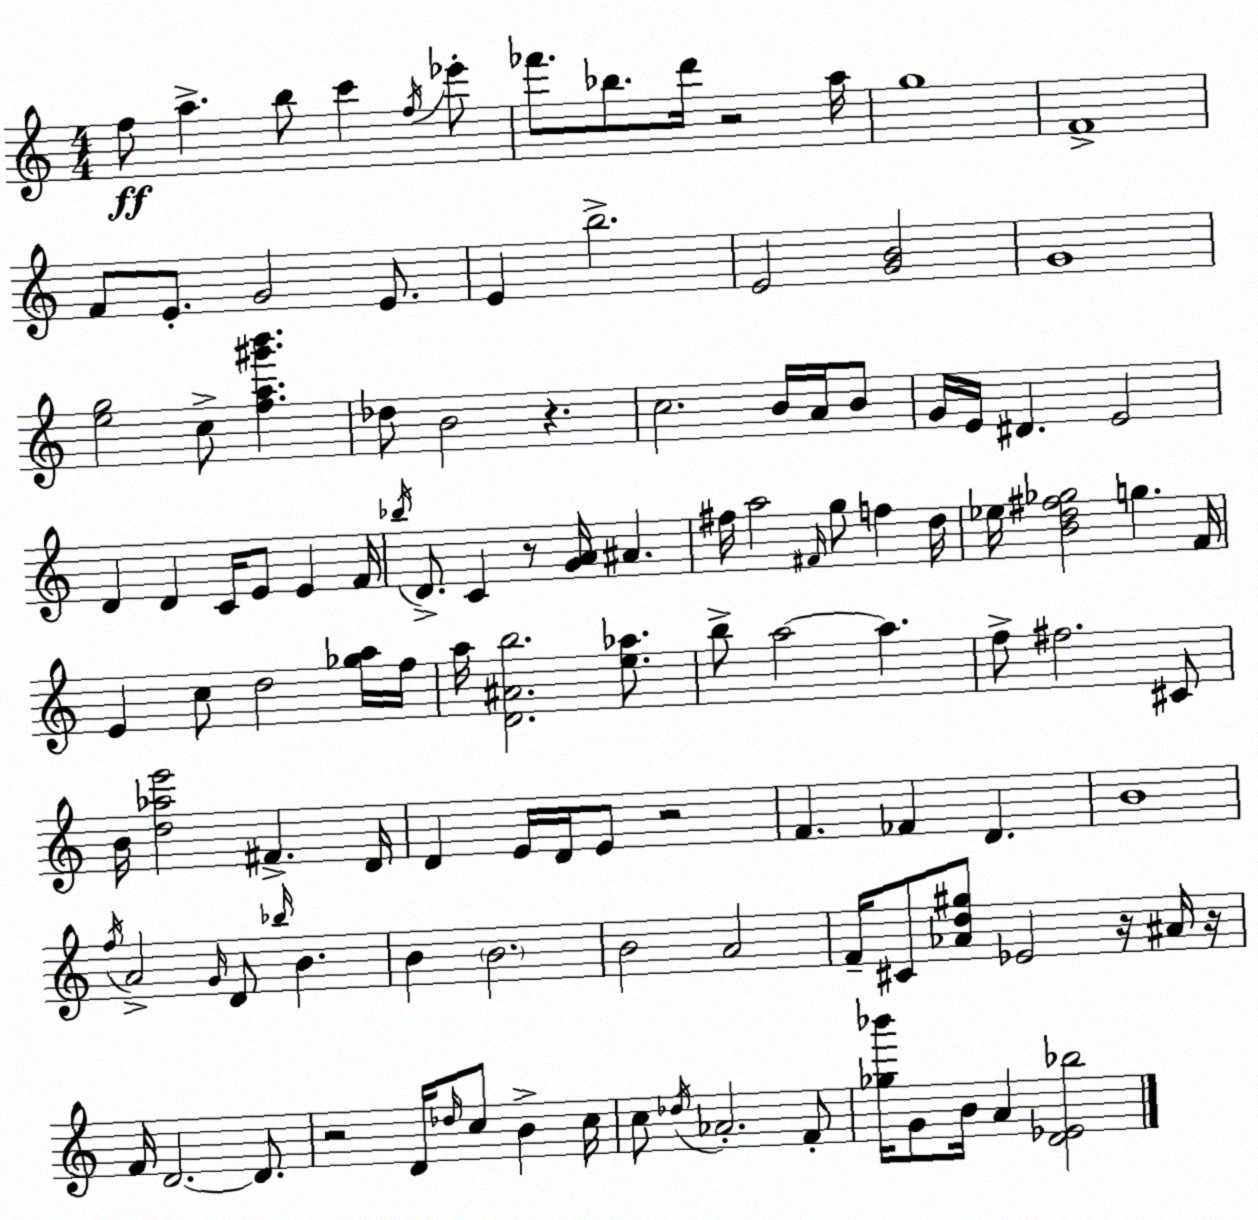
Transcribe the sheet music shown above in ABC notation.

X:1
T:
M:4/4
L:1/8
K:Am
!ff!f !accent!a3 b c'2 {/f/2} ._e' | _f'3/2 _b3/2 d'/2 z4 a/2 | g8 | !accent!F8 |
F .E3/2 G4 E3/2 | E2 !accent!b6 | E4 [GB]4 | G8 |
[eg]4 !accent!c [fa^g'b']3 | _d B4 z3 | c6 B/2 A/2 B | G/2 E/2 ^D3 E4 |
D2 D2 C/2 E E2 F/2 | {/_b/2} !accent!D3/2 C2 z [GA]/2 ^A3 | ^f/2 a4 {^F/2} g =f2 d/2 | _e/2 [Bd^f_g]4 =g3 =F/2 |
E2 c d4 [_ga]/2 f/2 | a/2 [D^Ab]6 [e_a]3/2 | !accent!b a4- a3 | !accent!f ^f6 ^C |
B/2 [d_ae']4 !accent!^F3 D/2 | D2 E/2 D/2 E z4 | F3 _F2 D3 | B8 |
{/f/2} !accent!A4 {G/2} D {_b/2} =B3 | B2 B6 | B4 A4 | !tenuto!F/2 ^C [_Ad^g] _E4 z/2 ^A/2 z/2 |
F/2 D6- D3/2 | z4 D/2 {_d/2} c !accent!B2 c/2 | c {/_d/2} ._A6 .F | [_g_b']/2 =G =B/2 A2 [D_E_b]4 |]